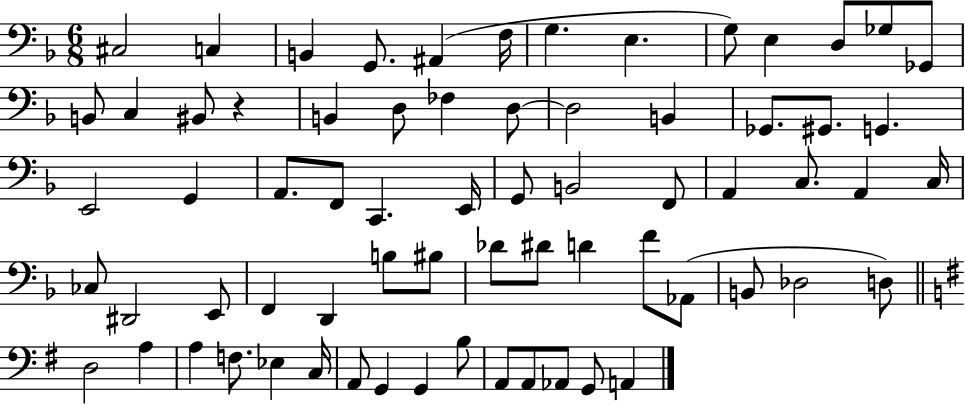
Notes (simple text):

C#3/h C3/q B2/q G2/e. A#2/q F3/s G3/q. E3/q. G3/e E3/q D3/e Gb3/e Gb2/e B2/e C3/q B#2/e R/q B2/q D3/e Fb3/q D3/e D3/h B2/q Gb2/e. G#2/e. G2/q. E2/h G2/q A2/e. F2/e C2/q. E2/s G2/e B2/h F2/e A2/q C3/e. A2/q C3/s Cb3/e D#2/h E2/e F2/q D2/q B3/e B#3/e Db4/e D#4/e D4/q F4/e Ab2/e B2/e Db3/h D3/e D3/h A3/q A3/q F3/e. Eb3/q C3/s A2/e G2/q G2/q B3/e A2/e A2/e Ab2/e G2/e A2/q